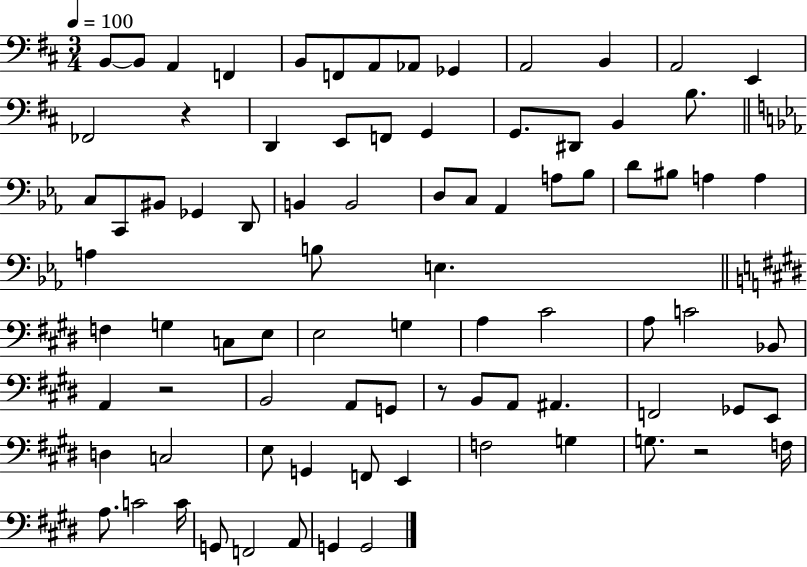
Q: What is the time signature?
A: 3/4